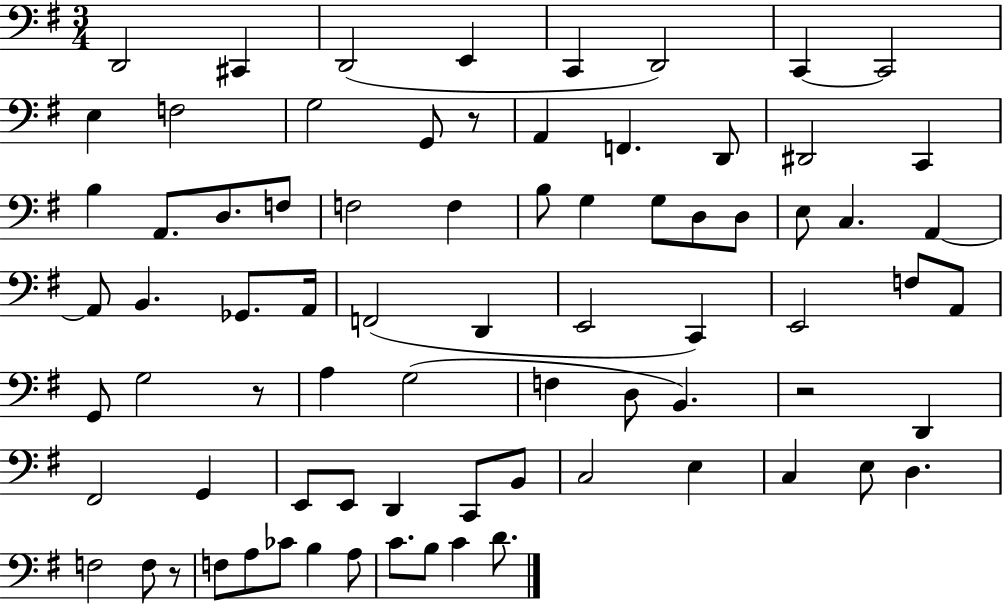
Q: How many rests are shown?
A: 4